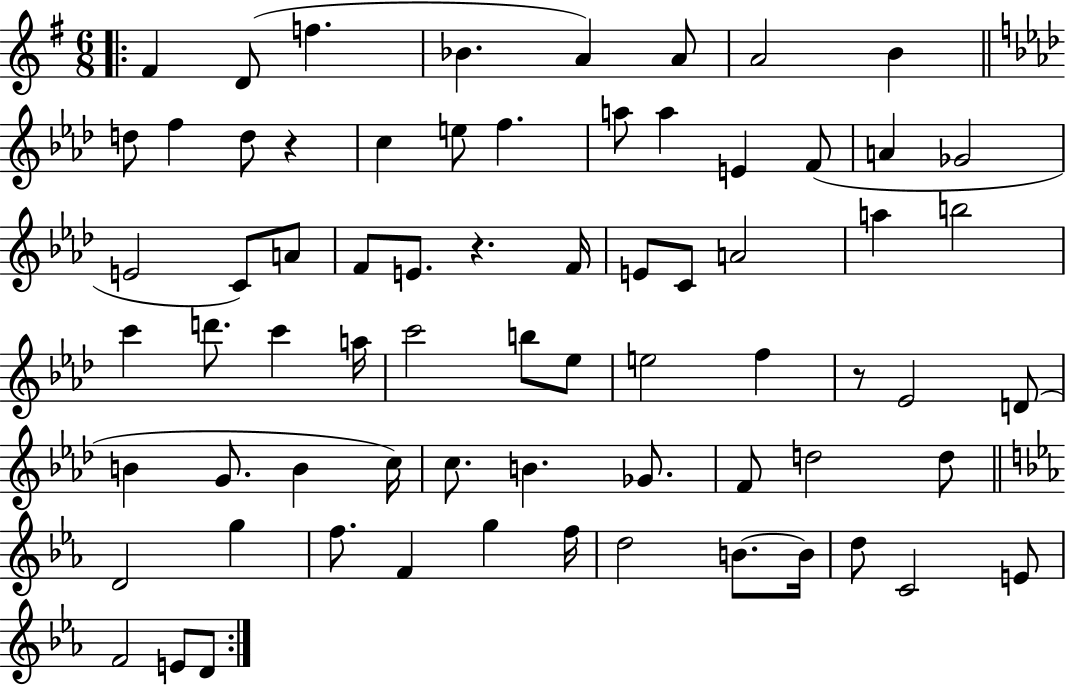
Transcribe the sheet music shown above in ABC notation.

X:1
T:
M:6/8
L:1/8
K:G
|: F2 (D =f3 | _B3 A2) A | A4 B2 ||
K:Fm
=d f2 =d z2 | c2 =e f3 | =a =a2 =E2 (F | =A2 _G4 |
=E4 C) =A | F =E3/2 z3 F/2 | =E C =A4 | =a2 =b4 |
c'2 =d'3/2 c'2 =a/2 | c'4 =b e | =e4 f2 | z E4 (=D |
=B2 G3/2 =B2 c/2) | c3/2 =B3 _G3/2 | F =d4 =d ||
K:Cm
D4 g2 | f3/2 F2 g2 f/2 | d4 =B3/2- =B/2 | d C4 =E |
F4 =E D :|